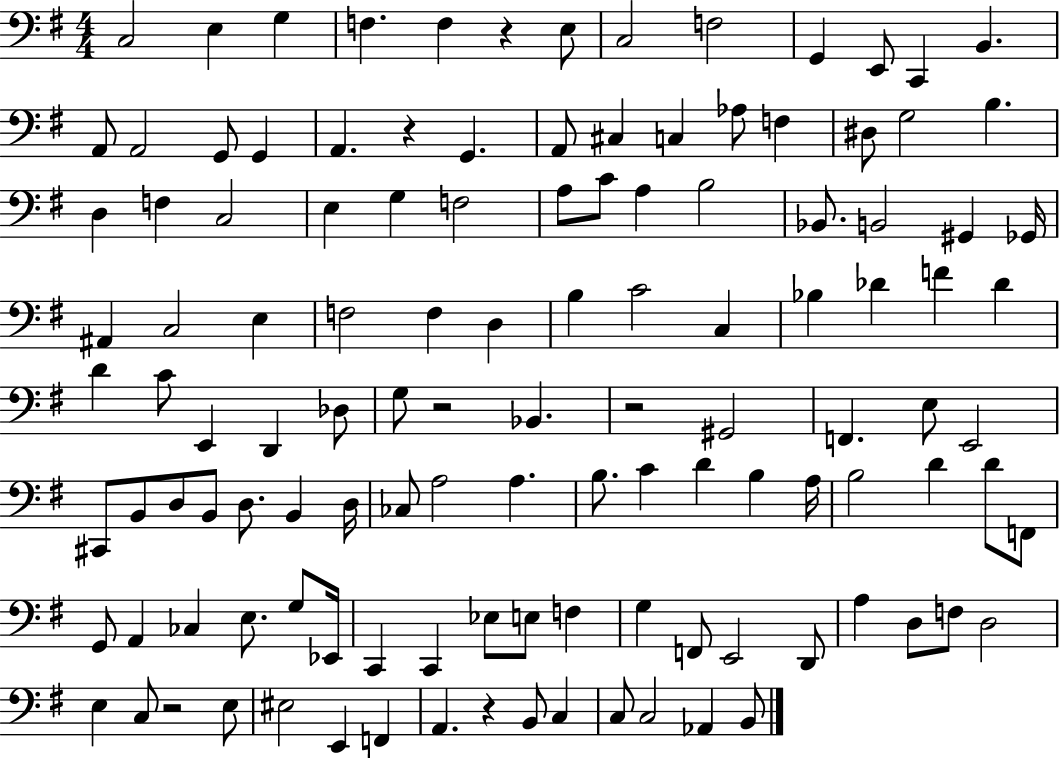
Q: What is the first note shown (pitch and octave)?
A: C3